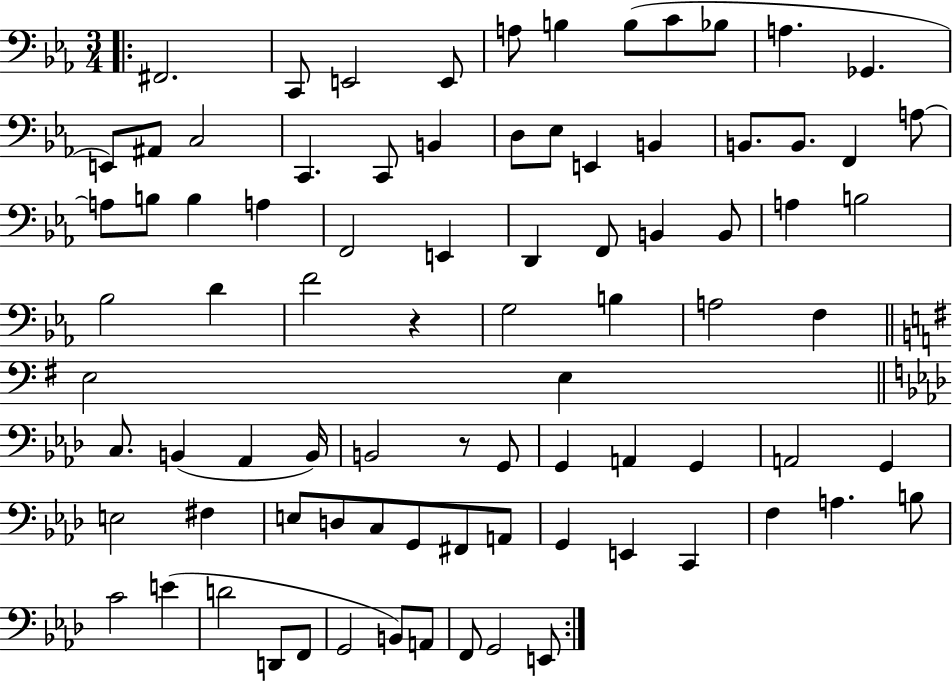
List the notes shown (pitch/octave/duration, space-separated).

F#2/h. C2/e E2/h E2/e A3/e B3/q B3/e C4/e Bb3/e A3/q. Gb2/q. E2/e A#2/e C3/h C2/q. C2/e B2/q D3/e Eb3/e E2/q B2/q B2/e. B2/e. F2/q A3/e A3/e B3/e B3/q A3/q F2/h E2/q D2/q F2/e B2/q B2/e A3/q B3/h Bb3/h D4/q F4/h R/q G3/h B3/q A3/h F3/q E3/h E3/q C3/e. B2/q Ab2/q B2/s B2/h R/e G2/e G2/q A2/q G2/q A2/h G2/q E3/h F#3/q E3/e D3/e C3/e G2/e F#2/e A2/e G2/q E2/q C2/q F3/q A3/q. B3/e C4/h E4/q D4/h D2/e F2/e G2/h B2/e A2/e F2/e G2/h E2/e